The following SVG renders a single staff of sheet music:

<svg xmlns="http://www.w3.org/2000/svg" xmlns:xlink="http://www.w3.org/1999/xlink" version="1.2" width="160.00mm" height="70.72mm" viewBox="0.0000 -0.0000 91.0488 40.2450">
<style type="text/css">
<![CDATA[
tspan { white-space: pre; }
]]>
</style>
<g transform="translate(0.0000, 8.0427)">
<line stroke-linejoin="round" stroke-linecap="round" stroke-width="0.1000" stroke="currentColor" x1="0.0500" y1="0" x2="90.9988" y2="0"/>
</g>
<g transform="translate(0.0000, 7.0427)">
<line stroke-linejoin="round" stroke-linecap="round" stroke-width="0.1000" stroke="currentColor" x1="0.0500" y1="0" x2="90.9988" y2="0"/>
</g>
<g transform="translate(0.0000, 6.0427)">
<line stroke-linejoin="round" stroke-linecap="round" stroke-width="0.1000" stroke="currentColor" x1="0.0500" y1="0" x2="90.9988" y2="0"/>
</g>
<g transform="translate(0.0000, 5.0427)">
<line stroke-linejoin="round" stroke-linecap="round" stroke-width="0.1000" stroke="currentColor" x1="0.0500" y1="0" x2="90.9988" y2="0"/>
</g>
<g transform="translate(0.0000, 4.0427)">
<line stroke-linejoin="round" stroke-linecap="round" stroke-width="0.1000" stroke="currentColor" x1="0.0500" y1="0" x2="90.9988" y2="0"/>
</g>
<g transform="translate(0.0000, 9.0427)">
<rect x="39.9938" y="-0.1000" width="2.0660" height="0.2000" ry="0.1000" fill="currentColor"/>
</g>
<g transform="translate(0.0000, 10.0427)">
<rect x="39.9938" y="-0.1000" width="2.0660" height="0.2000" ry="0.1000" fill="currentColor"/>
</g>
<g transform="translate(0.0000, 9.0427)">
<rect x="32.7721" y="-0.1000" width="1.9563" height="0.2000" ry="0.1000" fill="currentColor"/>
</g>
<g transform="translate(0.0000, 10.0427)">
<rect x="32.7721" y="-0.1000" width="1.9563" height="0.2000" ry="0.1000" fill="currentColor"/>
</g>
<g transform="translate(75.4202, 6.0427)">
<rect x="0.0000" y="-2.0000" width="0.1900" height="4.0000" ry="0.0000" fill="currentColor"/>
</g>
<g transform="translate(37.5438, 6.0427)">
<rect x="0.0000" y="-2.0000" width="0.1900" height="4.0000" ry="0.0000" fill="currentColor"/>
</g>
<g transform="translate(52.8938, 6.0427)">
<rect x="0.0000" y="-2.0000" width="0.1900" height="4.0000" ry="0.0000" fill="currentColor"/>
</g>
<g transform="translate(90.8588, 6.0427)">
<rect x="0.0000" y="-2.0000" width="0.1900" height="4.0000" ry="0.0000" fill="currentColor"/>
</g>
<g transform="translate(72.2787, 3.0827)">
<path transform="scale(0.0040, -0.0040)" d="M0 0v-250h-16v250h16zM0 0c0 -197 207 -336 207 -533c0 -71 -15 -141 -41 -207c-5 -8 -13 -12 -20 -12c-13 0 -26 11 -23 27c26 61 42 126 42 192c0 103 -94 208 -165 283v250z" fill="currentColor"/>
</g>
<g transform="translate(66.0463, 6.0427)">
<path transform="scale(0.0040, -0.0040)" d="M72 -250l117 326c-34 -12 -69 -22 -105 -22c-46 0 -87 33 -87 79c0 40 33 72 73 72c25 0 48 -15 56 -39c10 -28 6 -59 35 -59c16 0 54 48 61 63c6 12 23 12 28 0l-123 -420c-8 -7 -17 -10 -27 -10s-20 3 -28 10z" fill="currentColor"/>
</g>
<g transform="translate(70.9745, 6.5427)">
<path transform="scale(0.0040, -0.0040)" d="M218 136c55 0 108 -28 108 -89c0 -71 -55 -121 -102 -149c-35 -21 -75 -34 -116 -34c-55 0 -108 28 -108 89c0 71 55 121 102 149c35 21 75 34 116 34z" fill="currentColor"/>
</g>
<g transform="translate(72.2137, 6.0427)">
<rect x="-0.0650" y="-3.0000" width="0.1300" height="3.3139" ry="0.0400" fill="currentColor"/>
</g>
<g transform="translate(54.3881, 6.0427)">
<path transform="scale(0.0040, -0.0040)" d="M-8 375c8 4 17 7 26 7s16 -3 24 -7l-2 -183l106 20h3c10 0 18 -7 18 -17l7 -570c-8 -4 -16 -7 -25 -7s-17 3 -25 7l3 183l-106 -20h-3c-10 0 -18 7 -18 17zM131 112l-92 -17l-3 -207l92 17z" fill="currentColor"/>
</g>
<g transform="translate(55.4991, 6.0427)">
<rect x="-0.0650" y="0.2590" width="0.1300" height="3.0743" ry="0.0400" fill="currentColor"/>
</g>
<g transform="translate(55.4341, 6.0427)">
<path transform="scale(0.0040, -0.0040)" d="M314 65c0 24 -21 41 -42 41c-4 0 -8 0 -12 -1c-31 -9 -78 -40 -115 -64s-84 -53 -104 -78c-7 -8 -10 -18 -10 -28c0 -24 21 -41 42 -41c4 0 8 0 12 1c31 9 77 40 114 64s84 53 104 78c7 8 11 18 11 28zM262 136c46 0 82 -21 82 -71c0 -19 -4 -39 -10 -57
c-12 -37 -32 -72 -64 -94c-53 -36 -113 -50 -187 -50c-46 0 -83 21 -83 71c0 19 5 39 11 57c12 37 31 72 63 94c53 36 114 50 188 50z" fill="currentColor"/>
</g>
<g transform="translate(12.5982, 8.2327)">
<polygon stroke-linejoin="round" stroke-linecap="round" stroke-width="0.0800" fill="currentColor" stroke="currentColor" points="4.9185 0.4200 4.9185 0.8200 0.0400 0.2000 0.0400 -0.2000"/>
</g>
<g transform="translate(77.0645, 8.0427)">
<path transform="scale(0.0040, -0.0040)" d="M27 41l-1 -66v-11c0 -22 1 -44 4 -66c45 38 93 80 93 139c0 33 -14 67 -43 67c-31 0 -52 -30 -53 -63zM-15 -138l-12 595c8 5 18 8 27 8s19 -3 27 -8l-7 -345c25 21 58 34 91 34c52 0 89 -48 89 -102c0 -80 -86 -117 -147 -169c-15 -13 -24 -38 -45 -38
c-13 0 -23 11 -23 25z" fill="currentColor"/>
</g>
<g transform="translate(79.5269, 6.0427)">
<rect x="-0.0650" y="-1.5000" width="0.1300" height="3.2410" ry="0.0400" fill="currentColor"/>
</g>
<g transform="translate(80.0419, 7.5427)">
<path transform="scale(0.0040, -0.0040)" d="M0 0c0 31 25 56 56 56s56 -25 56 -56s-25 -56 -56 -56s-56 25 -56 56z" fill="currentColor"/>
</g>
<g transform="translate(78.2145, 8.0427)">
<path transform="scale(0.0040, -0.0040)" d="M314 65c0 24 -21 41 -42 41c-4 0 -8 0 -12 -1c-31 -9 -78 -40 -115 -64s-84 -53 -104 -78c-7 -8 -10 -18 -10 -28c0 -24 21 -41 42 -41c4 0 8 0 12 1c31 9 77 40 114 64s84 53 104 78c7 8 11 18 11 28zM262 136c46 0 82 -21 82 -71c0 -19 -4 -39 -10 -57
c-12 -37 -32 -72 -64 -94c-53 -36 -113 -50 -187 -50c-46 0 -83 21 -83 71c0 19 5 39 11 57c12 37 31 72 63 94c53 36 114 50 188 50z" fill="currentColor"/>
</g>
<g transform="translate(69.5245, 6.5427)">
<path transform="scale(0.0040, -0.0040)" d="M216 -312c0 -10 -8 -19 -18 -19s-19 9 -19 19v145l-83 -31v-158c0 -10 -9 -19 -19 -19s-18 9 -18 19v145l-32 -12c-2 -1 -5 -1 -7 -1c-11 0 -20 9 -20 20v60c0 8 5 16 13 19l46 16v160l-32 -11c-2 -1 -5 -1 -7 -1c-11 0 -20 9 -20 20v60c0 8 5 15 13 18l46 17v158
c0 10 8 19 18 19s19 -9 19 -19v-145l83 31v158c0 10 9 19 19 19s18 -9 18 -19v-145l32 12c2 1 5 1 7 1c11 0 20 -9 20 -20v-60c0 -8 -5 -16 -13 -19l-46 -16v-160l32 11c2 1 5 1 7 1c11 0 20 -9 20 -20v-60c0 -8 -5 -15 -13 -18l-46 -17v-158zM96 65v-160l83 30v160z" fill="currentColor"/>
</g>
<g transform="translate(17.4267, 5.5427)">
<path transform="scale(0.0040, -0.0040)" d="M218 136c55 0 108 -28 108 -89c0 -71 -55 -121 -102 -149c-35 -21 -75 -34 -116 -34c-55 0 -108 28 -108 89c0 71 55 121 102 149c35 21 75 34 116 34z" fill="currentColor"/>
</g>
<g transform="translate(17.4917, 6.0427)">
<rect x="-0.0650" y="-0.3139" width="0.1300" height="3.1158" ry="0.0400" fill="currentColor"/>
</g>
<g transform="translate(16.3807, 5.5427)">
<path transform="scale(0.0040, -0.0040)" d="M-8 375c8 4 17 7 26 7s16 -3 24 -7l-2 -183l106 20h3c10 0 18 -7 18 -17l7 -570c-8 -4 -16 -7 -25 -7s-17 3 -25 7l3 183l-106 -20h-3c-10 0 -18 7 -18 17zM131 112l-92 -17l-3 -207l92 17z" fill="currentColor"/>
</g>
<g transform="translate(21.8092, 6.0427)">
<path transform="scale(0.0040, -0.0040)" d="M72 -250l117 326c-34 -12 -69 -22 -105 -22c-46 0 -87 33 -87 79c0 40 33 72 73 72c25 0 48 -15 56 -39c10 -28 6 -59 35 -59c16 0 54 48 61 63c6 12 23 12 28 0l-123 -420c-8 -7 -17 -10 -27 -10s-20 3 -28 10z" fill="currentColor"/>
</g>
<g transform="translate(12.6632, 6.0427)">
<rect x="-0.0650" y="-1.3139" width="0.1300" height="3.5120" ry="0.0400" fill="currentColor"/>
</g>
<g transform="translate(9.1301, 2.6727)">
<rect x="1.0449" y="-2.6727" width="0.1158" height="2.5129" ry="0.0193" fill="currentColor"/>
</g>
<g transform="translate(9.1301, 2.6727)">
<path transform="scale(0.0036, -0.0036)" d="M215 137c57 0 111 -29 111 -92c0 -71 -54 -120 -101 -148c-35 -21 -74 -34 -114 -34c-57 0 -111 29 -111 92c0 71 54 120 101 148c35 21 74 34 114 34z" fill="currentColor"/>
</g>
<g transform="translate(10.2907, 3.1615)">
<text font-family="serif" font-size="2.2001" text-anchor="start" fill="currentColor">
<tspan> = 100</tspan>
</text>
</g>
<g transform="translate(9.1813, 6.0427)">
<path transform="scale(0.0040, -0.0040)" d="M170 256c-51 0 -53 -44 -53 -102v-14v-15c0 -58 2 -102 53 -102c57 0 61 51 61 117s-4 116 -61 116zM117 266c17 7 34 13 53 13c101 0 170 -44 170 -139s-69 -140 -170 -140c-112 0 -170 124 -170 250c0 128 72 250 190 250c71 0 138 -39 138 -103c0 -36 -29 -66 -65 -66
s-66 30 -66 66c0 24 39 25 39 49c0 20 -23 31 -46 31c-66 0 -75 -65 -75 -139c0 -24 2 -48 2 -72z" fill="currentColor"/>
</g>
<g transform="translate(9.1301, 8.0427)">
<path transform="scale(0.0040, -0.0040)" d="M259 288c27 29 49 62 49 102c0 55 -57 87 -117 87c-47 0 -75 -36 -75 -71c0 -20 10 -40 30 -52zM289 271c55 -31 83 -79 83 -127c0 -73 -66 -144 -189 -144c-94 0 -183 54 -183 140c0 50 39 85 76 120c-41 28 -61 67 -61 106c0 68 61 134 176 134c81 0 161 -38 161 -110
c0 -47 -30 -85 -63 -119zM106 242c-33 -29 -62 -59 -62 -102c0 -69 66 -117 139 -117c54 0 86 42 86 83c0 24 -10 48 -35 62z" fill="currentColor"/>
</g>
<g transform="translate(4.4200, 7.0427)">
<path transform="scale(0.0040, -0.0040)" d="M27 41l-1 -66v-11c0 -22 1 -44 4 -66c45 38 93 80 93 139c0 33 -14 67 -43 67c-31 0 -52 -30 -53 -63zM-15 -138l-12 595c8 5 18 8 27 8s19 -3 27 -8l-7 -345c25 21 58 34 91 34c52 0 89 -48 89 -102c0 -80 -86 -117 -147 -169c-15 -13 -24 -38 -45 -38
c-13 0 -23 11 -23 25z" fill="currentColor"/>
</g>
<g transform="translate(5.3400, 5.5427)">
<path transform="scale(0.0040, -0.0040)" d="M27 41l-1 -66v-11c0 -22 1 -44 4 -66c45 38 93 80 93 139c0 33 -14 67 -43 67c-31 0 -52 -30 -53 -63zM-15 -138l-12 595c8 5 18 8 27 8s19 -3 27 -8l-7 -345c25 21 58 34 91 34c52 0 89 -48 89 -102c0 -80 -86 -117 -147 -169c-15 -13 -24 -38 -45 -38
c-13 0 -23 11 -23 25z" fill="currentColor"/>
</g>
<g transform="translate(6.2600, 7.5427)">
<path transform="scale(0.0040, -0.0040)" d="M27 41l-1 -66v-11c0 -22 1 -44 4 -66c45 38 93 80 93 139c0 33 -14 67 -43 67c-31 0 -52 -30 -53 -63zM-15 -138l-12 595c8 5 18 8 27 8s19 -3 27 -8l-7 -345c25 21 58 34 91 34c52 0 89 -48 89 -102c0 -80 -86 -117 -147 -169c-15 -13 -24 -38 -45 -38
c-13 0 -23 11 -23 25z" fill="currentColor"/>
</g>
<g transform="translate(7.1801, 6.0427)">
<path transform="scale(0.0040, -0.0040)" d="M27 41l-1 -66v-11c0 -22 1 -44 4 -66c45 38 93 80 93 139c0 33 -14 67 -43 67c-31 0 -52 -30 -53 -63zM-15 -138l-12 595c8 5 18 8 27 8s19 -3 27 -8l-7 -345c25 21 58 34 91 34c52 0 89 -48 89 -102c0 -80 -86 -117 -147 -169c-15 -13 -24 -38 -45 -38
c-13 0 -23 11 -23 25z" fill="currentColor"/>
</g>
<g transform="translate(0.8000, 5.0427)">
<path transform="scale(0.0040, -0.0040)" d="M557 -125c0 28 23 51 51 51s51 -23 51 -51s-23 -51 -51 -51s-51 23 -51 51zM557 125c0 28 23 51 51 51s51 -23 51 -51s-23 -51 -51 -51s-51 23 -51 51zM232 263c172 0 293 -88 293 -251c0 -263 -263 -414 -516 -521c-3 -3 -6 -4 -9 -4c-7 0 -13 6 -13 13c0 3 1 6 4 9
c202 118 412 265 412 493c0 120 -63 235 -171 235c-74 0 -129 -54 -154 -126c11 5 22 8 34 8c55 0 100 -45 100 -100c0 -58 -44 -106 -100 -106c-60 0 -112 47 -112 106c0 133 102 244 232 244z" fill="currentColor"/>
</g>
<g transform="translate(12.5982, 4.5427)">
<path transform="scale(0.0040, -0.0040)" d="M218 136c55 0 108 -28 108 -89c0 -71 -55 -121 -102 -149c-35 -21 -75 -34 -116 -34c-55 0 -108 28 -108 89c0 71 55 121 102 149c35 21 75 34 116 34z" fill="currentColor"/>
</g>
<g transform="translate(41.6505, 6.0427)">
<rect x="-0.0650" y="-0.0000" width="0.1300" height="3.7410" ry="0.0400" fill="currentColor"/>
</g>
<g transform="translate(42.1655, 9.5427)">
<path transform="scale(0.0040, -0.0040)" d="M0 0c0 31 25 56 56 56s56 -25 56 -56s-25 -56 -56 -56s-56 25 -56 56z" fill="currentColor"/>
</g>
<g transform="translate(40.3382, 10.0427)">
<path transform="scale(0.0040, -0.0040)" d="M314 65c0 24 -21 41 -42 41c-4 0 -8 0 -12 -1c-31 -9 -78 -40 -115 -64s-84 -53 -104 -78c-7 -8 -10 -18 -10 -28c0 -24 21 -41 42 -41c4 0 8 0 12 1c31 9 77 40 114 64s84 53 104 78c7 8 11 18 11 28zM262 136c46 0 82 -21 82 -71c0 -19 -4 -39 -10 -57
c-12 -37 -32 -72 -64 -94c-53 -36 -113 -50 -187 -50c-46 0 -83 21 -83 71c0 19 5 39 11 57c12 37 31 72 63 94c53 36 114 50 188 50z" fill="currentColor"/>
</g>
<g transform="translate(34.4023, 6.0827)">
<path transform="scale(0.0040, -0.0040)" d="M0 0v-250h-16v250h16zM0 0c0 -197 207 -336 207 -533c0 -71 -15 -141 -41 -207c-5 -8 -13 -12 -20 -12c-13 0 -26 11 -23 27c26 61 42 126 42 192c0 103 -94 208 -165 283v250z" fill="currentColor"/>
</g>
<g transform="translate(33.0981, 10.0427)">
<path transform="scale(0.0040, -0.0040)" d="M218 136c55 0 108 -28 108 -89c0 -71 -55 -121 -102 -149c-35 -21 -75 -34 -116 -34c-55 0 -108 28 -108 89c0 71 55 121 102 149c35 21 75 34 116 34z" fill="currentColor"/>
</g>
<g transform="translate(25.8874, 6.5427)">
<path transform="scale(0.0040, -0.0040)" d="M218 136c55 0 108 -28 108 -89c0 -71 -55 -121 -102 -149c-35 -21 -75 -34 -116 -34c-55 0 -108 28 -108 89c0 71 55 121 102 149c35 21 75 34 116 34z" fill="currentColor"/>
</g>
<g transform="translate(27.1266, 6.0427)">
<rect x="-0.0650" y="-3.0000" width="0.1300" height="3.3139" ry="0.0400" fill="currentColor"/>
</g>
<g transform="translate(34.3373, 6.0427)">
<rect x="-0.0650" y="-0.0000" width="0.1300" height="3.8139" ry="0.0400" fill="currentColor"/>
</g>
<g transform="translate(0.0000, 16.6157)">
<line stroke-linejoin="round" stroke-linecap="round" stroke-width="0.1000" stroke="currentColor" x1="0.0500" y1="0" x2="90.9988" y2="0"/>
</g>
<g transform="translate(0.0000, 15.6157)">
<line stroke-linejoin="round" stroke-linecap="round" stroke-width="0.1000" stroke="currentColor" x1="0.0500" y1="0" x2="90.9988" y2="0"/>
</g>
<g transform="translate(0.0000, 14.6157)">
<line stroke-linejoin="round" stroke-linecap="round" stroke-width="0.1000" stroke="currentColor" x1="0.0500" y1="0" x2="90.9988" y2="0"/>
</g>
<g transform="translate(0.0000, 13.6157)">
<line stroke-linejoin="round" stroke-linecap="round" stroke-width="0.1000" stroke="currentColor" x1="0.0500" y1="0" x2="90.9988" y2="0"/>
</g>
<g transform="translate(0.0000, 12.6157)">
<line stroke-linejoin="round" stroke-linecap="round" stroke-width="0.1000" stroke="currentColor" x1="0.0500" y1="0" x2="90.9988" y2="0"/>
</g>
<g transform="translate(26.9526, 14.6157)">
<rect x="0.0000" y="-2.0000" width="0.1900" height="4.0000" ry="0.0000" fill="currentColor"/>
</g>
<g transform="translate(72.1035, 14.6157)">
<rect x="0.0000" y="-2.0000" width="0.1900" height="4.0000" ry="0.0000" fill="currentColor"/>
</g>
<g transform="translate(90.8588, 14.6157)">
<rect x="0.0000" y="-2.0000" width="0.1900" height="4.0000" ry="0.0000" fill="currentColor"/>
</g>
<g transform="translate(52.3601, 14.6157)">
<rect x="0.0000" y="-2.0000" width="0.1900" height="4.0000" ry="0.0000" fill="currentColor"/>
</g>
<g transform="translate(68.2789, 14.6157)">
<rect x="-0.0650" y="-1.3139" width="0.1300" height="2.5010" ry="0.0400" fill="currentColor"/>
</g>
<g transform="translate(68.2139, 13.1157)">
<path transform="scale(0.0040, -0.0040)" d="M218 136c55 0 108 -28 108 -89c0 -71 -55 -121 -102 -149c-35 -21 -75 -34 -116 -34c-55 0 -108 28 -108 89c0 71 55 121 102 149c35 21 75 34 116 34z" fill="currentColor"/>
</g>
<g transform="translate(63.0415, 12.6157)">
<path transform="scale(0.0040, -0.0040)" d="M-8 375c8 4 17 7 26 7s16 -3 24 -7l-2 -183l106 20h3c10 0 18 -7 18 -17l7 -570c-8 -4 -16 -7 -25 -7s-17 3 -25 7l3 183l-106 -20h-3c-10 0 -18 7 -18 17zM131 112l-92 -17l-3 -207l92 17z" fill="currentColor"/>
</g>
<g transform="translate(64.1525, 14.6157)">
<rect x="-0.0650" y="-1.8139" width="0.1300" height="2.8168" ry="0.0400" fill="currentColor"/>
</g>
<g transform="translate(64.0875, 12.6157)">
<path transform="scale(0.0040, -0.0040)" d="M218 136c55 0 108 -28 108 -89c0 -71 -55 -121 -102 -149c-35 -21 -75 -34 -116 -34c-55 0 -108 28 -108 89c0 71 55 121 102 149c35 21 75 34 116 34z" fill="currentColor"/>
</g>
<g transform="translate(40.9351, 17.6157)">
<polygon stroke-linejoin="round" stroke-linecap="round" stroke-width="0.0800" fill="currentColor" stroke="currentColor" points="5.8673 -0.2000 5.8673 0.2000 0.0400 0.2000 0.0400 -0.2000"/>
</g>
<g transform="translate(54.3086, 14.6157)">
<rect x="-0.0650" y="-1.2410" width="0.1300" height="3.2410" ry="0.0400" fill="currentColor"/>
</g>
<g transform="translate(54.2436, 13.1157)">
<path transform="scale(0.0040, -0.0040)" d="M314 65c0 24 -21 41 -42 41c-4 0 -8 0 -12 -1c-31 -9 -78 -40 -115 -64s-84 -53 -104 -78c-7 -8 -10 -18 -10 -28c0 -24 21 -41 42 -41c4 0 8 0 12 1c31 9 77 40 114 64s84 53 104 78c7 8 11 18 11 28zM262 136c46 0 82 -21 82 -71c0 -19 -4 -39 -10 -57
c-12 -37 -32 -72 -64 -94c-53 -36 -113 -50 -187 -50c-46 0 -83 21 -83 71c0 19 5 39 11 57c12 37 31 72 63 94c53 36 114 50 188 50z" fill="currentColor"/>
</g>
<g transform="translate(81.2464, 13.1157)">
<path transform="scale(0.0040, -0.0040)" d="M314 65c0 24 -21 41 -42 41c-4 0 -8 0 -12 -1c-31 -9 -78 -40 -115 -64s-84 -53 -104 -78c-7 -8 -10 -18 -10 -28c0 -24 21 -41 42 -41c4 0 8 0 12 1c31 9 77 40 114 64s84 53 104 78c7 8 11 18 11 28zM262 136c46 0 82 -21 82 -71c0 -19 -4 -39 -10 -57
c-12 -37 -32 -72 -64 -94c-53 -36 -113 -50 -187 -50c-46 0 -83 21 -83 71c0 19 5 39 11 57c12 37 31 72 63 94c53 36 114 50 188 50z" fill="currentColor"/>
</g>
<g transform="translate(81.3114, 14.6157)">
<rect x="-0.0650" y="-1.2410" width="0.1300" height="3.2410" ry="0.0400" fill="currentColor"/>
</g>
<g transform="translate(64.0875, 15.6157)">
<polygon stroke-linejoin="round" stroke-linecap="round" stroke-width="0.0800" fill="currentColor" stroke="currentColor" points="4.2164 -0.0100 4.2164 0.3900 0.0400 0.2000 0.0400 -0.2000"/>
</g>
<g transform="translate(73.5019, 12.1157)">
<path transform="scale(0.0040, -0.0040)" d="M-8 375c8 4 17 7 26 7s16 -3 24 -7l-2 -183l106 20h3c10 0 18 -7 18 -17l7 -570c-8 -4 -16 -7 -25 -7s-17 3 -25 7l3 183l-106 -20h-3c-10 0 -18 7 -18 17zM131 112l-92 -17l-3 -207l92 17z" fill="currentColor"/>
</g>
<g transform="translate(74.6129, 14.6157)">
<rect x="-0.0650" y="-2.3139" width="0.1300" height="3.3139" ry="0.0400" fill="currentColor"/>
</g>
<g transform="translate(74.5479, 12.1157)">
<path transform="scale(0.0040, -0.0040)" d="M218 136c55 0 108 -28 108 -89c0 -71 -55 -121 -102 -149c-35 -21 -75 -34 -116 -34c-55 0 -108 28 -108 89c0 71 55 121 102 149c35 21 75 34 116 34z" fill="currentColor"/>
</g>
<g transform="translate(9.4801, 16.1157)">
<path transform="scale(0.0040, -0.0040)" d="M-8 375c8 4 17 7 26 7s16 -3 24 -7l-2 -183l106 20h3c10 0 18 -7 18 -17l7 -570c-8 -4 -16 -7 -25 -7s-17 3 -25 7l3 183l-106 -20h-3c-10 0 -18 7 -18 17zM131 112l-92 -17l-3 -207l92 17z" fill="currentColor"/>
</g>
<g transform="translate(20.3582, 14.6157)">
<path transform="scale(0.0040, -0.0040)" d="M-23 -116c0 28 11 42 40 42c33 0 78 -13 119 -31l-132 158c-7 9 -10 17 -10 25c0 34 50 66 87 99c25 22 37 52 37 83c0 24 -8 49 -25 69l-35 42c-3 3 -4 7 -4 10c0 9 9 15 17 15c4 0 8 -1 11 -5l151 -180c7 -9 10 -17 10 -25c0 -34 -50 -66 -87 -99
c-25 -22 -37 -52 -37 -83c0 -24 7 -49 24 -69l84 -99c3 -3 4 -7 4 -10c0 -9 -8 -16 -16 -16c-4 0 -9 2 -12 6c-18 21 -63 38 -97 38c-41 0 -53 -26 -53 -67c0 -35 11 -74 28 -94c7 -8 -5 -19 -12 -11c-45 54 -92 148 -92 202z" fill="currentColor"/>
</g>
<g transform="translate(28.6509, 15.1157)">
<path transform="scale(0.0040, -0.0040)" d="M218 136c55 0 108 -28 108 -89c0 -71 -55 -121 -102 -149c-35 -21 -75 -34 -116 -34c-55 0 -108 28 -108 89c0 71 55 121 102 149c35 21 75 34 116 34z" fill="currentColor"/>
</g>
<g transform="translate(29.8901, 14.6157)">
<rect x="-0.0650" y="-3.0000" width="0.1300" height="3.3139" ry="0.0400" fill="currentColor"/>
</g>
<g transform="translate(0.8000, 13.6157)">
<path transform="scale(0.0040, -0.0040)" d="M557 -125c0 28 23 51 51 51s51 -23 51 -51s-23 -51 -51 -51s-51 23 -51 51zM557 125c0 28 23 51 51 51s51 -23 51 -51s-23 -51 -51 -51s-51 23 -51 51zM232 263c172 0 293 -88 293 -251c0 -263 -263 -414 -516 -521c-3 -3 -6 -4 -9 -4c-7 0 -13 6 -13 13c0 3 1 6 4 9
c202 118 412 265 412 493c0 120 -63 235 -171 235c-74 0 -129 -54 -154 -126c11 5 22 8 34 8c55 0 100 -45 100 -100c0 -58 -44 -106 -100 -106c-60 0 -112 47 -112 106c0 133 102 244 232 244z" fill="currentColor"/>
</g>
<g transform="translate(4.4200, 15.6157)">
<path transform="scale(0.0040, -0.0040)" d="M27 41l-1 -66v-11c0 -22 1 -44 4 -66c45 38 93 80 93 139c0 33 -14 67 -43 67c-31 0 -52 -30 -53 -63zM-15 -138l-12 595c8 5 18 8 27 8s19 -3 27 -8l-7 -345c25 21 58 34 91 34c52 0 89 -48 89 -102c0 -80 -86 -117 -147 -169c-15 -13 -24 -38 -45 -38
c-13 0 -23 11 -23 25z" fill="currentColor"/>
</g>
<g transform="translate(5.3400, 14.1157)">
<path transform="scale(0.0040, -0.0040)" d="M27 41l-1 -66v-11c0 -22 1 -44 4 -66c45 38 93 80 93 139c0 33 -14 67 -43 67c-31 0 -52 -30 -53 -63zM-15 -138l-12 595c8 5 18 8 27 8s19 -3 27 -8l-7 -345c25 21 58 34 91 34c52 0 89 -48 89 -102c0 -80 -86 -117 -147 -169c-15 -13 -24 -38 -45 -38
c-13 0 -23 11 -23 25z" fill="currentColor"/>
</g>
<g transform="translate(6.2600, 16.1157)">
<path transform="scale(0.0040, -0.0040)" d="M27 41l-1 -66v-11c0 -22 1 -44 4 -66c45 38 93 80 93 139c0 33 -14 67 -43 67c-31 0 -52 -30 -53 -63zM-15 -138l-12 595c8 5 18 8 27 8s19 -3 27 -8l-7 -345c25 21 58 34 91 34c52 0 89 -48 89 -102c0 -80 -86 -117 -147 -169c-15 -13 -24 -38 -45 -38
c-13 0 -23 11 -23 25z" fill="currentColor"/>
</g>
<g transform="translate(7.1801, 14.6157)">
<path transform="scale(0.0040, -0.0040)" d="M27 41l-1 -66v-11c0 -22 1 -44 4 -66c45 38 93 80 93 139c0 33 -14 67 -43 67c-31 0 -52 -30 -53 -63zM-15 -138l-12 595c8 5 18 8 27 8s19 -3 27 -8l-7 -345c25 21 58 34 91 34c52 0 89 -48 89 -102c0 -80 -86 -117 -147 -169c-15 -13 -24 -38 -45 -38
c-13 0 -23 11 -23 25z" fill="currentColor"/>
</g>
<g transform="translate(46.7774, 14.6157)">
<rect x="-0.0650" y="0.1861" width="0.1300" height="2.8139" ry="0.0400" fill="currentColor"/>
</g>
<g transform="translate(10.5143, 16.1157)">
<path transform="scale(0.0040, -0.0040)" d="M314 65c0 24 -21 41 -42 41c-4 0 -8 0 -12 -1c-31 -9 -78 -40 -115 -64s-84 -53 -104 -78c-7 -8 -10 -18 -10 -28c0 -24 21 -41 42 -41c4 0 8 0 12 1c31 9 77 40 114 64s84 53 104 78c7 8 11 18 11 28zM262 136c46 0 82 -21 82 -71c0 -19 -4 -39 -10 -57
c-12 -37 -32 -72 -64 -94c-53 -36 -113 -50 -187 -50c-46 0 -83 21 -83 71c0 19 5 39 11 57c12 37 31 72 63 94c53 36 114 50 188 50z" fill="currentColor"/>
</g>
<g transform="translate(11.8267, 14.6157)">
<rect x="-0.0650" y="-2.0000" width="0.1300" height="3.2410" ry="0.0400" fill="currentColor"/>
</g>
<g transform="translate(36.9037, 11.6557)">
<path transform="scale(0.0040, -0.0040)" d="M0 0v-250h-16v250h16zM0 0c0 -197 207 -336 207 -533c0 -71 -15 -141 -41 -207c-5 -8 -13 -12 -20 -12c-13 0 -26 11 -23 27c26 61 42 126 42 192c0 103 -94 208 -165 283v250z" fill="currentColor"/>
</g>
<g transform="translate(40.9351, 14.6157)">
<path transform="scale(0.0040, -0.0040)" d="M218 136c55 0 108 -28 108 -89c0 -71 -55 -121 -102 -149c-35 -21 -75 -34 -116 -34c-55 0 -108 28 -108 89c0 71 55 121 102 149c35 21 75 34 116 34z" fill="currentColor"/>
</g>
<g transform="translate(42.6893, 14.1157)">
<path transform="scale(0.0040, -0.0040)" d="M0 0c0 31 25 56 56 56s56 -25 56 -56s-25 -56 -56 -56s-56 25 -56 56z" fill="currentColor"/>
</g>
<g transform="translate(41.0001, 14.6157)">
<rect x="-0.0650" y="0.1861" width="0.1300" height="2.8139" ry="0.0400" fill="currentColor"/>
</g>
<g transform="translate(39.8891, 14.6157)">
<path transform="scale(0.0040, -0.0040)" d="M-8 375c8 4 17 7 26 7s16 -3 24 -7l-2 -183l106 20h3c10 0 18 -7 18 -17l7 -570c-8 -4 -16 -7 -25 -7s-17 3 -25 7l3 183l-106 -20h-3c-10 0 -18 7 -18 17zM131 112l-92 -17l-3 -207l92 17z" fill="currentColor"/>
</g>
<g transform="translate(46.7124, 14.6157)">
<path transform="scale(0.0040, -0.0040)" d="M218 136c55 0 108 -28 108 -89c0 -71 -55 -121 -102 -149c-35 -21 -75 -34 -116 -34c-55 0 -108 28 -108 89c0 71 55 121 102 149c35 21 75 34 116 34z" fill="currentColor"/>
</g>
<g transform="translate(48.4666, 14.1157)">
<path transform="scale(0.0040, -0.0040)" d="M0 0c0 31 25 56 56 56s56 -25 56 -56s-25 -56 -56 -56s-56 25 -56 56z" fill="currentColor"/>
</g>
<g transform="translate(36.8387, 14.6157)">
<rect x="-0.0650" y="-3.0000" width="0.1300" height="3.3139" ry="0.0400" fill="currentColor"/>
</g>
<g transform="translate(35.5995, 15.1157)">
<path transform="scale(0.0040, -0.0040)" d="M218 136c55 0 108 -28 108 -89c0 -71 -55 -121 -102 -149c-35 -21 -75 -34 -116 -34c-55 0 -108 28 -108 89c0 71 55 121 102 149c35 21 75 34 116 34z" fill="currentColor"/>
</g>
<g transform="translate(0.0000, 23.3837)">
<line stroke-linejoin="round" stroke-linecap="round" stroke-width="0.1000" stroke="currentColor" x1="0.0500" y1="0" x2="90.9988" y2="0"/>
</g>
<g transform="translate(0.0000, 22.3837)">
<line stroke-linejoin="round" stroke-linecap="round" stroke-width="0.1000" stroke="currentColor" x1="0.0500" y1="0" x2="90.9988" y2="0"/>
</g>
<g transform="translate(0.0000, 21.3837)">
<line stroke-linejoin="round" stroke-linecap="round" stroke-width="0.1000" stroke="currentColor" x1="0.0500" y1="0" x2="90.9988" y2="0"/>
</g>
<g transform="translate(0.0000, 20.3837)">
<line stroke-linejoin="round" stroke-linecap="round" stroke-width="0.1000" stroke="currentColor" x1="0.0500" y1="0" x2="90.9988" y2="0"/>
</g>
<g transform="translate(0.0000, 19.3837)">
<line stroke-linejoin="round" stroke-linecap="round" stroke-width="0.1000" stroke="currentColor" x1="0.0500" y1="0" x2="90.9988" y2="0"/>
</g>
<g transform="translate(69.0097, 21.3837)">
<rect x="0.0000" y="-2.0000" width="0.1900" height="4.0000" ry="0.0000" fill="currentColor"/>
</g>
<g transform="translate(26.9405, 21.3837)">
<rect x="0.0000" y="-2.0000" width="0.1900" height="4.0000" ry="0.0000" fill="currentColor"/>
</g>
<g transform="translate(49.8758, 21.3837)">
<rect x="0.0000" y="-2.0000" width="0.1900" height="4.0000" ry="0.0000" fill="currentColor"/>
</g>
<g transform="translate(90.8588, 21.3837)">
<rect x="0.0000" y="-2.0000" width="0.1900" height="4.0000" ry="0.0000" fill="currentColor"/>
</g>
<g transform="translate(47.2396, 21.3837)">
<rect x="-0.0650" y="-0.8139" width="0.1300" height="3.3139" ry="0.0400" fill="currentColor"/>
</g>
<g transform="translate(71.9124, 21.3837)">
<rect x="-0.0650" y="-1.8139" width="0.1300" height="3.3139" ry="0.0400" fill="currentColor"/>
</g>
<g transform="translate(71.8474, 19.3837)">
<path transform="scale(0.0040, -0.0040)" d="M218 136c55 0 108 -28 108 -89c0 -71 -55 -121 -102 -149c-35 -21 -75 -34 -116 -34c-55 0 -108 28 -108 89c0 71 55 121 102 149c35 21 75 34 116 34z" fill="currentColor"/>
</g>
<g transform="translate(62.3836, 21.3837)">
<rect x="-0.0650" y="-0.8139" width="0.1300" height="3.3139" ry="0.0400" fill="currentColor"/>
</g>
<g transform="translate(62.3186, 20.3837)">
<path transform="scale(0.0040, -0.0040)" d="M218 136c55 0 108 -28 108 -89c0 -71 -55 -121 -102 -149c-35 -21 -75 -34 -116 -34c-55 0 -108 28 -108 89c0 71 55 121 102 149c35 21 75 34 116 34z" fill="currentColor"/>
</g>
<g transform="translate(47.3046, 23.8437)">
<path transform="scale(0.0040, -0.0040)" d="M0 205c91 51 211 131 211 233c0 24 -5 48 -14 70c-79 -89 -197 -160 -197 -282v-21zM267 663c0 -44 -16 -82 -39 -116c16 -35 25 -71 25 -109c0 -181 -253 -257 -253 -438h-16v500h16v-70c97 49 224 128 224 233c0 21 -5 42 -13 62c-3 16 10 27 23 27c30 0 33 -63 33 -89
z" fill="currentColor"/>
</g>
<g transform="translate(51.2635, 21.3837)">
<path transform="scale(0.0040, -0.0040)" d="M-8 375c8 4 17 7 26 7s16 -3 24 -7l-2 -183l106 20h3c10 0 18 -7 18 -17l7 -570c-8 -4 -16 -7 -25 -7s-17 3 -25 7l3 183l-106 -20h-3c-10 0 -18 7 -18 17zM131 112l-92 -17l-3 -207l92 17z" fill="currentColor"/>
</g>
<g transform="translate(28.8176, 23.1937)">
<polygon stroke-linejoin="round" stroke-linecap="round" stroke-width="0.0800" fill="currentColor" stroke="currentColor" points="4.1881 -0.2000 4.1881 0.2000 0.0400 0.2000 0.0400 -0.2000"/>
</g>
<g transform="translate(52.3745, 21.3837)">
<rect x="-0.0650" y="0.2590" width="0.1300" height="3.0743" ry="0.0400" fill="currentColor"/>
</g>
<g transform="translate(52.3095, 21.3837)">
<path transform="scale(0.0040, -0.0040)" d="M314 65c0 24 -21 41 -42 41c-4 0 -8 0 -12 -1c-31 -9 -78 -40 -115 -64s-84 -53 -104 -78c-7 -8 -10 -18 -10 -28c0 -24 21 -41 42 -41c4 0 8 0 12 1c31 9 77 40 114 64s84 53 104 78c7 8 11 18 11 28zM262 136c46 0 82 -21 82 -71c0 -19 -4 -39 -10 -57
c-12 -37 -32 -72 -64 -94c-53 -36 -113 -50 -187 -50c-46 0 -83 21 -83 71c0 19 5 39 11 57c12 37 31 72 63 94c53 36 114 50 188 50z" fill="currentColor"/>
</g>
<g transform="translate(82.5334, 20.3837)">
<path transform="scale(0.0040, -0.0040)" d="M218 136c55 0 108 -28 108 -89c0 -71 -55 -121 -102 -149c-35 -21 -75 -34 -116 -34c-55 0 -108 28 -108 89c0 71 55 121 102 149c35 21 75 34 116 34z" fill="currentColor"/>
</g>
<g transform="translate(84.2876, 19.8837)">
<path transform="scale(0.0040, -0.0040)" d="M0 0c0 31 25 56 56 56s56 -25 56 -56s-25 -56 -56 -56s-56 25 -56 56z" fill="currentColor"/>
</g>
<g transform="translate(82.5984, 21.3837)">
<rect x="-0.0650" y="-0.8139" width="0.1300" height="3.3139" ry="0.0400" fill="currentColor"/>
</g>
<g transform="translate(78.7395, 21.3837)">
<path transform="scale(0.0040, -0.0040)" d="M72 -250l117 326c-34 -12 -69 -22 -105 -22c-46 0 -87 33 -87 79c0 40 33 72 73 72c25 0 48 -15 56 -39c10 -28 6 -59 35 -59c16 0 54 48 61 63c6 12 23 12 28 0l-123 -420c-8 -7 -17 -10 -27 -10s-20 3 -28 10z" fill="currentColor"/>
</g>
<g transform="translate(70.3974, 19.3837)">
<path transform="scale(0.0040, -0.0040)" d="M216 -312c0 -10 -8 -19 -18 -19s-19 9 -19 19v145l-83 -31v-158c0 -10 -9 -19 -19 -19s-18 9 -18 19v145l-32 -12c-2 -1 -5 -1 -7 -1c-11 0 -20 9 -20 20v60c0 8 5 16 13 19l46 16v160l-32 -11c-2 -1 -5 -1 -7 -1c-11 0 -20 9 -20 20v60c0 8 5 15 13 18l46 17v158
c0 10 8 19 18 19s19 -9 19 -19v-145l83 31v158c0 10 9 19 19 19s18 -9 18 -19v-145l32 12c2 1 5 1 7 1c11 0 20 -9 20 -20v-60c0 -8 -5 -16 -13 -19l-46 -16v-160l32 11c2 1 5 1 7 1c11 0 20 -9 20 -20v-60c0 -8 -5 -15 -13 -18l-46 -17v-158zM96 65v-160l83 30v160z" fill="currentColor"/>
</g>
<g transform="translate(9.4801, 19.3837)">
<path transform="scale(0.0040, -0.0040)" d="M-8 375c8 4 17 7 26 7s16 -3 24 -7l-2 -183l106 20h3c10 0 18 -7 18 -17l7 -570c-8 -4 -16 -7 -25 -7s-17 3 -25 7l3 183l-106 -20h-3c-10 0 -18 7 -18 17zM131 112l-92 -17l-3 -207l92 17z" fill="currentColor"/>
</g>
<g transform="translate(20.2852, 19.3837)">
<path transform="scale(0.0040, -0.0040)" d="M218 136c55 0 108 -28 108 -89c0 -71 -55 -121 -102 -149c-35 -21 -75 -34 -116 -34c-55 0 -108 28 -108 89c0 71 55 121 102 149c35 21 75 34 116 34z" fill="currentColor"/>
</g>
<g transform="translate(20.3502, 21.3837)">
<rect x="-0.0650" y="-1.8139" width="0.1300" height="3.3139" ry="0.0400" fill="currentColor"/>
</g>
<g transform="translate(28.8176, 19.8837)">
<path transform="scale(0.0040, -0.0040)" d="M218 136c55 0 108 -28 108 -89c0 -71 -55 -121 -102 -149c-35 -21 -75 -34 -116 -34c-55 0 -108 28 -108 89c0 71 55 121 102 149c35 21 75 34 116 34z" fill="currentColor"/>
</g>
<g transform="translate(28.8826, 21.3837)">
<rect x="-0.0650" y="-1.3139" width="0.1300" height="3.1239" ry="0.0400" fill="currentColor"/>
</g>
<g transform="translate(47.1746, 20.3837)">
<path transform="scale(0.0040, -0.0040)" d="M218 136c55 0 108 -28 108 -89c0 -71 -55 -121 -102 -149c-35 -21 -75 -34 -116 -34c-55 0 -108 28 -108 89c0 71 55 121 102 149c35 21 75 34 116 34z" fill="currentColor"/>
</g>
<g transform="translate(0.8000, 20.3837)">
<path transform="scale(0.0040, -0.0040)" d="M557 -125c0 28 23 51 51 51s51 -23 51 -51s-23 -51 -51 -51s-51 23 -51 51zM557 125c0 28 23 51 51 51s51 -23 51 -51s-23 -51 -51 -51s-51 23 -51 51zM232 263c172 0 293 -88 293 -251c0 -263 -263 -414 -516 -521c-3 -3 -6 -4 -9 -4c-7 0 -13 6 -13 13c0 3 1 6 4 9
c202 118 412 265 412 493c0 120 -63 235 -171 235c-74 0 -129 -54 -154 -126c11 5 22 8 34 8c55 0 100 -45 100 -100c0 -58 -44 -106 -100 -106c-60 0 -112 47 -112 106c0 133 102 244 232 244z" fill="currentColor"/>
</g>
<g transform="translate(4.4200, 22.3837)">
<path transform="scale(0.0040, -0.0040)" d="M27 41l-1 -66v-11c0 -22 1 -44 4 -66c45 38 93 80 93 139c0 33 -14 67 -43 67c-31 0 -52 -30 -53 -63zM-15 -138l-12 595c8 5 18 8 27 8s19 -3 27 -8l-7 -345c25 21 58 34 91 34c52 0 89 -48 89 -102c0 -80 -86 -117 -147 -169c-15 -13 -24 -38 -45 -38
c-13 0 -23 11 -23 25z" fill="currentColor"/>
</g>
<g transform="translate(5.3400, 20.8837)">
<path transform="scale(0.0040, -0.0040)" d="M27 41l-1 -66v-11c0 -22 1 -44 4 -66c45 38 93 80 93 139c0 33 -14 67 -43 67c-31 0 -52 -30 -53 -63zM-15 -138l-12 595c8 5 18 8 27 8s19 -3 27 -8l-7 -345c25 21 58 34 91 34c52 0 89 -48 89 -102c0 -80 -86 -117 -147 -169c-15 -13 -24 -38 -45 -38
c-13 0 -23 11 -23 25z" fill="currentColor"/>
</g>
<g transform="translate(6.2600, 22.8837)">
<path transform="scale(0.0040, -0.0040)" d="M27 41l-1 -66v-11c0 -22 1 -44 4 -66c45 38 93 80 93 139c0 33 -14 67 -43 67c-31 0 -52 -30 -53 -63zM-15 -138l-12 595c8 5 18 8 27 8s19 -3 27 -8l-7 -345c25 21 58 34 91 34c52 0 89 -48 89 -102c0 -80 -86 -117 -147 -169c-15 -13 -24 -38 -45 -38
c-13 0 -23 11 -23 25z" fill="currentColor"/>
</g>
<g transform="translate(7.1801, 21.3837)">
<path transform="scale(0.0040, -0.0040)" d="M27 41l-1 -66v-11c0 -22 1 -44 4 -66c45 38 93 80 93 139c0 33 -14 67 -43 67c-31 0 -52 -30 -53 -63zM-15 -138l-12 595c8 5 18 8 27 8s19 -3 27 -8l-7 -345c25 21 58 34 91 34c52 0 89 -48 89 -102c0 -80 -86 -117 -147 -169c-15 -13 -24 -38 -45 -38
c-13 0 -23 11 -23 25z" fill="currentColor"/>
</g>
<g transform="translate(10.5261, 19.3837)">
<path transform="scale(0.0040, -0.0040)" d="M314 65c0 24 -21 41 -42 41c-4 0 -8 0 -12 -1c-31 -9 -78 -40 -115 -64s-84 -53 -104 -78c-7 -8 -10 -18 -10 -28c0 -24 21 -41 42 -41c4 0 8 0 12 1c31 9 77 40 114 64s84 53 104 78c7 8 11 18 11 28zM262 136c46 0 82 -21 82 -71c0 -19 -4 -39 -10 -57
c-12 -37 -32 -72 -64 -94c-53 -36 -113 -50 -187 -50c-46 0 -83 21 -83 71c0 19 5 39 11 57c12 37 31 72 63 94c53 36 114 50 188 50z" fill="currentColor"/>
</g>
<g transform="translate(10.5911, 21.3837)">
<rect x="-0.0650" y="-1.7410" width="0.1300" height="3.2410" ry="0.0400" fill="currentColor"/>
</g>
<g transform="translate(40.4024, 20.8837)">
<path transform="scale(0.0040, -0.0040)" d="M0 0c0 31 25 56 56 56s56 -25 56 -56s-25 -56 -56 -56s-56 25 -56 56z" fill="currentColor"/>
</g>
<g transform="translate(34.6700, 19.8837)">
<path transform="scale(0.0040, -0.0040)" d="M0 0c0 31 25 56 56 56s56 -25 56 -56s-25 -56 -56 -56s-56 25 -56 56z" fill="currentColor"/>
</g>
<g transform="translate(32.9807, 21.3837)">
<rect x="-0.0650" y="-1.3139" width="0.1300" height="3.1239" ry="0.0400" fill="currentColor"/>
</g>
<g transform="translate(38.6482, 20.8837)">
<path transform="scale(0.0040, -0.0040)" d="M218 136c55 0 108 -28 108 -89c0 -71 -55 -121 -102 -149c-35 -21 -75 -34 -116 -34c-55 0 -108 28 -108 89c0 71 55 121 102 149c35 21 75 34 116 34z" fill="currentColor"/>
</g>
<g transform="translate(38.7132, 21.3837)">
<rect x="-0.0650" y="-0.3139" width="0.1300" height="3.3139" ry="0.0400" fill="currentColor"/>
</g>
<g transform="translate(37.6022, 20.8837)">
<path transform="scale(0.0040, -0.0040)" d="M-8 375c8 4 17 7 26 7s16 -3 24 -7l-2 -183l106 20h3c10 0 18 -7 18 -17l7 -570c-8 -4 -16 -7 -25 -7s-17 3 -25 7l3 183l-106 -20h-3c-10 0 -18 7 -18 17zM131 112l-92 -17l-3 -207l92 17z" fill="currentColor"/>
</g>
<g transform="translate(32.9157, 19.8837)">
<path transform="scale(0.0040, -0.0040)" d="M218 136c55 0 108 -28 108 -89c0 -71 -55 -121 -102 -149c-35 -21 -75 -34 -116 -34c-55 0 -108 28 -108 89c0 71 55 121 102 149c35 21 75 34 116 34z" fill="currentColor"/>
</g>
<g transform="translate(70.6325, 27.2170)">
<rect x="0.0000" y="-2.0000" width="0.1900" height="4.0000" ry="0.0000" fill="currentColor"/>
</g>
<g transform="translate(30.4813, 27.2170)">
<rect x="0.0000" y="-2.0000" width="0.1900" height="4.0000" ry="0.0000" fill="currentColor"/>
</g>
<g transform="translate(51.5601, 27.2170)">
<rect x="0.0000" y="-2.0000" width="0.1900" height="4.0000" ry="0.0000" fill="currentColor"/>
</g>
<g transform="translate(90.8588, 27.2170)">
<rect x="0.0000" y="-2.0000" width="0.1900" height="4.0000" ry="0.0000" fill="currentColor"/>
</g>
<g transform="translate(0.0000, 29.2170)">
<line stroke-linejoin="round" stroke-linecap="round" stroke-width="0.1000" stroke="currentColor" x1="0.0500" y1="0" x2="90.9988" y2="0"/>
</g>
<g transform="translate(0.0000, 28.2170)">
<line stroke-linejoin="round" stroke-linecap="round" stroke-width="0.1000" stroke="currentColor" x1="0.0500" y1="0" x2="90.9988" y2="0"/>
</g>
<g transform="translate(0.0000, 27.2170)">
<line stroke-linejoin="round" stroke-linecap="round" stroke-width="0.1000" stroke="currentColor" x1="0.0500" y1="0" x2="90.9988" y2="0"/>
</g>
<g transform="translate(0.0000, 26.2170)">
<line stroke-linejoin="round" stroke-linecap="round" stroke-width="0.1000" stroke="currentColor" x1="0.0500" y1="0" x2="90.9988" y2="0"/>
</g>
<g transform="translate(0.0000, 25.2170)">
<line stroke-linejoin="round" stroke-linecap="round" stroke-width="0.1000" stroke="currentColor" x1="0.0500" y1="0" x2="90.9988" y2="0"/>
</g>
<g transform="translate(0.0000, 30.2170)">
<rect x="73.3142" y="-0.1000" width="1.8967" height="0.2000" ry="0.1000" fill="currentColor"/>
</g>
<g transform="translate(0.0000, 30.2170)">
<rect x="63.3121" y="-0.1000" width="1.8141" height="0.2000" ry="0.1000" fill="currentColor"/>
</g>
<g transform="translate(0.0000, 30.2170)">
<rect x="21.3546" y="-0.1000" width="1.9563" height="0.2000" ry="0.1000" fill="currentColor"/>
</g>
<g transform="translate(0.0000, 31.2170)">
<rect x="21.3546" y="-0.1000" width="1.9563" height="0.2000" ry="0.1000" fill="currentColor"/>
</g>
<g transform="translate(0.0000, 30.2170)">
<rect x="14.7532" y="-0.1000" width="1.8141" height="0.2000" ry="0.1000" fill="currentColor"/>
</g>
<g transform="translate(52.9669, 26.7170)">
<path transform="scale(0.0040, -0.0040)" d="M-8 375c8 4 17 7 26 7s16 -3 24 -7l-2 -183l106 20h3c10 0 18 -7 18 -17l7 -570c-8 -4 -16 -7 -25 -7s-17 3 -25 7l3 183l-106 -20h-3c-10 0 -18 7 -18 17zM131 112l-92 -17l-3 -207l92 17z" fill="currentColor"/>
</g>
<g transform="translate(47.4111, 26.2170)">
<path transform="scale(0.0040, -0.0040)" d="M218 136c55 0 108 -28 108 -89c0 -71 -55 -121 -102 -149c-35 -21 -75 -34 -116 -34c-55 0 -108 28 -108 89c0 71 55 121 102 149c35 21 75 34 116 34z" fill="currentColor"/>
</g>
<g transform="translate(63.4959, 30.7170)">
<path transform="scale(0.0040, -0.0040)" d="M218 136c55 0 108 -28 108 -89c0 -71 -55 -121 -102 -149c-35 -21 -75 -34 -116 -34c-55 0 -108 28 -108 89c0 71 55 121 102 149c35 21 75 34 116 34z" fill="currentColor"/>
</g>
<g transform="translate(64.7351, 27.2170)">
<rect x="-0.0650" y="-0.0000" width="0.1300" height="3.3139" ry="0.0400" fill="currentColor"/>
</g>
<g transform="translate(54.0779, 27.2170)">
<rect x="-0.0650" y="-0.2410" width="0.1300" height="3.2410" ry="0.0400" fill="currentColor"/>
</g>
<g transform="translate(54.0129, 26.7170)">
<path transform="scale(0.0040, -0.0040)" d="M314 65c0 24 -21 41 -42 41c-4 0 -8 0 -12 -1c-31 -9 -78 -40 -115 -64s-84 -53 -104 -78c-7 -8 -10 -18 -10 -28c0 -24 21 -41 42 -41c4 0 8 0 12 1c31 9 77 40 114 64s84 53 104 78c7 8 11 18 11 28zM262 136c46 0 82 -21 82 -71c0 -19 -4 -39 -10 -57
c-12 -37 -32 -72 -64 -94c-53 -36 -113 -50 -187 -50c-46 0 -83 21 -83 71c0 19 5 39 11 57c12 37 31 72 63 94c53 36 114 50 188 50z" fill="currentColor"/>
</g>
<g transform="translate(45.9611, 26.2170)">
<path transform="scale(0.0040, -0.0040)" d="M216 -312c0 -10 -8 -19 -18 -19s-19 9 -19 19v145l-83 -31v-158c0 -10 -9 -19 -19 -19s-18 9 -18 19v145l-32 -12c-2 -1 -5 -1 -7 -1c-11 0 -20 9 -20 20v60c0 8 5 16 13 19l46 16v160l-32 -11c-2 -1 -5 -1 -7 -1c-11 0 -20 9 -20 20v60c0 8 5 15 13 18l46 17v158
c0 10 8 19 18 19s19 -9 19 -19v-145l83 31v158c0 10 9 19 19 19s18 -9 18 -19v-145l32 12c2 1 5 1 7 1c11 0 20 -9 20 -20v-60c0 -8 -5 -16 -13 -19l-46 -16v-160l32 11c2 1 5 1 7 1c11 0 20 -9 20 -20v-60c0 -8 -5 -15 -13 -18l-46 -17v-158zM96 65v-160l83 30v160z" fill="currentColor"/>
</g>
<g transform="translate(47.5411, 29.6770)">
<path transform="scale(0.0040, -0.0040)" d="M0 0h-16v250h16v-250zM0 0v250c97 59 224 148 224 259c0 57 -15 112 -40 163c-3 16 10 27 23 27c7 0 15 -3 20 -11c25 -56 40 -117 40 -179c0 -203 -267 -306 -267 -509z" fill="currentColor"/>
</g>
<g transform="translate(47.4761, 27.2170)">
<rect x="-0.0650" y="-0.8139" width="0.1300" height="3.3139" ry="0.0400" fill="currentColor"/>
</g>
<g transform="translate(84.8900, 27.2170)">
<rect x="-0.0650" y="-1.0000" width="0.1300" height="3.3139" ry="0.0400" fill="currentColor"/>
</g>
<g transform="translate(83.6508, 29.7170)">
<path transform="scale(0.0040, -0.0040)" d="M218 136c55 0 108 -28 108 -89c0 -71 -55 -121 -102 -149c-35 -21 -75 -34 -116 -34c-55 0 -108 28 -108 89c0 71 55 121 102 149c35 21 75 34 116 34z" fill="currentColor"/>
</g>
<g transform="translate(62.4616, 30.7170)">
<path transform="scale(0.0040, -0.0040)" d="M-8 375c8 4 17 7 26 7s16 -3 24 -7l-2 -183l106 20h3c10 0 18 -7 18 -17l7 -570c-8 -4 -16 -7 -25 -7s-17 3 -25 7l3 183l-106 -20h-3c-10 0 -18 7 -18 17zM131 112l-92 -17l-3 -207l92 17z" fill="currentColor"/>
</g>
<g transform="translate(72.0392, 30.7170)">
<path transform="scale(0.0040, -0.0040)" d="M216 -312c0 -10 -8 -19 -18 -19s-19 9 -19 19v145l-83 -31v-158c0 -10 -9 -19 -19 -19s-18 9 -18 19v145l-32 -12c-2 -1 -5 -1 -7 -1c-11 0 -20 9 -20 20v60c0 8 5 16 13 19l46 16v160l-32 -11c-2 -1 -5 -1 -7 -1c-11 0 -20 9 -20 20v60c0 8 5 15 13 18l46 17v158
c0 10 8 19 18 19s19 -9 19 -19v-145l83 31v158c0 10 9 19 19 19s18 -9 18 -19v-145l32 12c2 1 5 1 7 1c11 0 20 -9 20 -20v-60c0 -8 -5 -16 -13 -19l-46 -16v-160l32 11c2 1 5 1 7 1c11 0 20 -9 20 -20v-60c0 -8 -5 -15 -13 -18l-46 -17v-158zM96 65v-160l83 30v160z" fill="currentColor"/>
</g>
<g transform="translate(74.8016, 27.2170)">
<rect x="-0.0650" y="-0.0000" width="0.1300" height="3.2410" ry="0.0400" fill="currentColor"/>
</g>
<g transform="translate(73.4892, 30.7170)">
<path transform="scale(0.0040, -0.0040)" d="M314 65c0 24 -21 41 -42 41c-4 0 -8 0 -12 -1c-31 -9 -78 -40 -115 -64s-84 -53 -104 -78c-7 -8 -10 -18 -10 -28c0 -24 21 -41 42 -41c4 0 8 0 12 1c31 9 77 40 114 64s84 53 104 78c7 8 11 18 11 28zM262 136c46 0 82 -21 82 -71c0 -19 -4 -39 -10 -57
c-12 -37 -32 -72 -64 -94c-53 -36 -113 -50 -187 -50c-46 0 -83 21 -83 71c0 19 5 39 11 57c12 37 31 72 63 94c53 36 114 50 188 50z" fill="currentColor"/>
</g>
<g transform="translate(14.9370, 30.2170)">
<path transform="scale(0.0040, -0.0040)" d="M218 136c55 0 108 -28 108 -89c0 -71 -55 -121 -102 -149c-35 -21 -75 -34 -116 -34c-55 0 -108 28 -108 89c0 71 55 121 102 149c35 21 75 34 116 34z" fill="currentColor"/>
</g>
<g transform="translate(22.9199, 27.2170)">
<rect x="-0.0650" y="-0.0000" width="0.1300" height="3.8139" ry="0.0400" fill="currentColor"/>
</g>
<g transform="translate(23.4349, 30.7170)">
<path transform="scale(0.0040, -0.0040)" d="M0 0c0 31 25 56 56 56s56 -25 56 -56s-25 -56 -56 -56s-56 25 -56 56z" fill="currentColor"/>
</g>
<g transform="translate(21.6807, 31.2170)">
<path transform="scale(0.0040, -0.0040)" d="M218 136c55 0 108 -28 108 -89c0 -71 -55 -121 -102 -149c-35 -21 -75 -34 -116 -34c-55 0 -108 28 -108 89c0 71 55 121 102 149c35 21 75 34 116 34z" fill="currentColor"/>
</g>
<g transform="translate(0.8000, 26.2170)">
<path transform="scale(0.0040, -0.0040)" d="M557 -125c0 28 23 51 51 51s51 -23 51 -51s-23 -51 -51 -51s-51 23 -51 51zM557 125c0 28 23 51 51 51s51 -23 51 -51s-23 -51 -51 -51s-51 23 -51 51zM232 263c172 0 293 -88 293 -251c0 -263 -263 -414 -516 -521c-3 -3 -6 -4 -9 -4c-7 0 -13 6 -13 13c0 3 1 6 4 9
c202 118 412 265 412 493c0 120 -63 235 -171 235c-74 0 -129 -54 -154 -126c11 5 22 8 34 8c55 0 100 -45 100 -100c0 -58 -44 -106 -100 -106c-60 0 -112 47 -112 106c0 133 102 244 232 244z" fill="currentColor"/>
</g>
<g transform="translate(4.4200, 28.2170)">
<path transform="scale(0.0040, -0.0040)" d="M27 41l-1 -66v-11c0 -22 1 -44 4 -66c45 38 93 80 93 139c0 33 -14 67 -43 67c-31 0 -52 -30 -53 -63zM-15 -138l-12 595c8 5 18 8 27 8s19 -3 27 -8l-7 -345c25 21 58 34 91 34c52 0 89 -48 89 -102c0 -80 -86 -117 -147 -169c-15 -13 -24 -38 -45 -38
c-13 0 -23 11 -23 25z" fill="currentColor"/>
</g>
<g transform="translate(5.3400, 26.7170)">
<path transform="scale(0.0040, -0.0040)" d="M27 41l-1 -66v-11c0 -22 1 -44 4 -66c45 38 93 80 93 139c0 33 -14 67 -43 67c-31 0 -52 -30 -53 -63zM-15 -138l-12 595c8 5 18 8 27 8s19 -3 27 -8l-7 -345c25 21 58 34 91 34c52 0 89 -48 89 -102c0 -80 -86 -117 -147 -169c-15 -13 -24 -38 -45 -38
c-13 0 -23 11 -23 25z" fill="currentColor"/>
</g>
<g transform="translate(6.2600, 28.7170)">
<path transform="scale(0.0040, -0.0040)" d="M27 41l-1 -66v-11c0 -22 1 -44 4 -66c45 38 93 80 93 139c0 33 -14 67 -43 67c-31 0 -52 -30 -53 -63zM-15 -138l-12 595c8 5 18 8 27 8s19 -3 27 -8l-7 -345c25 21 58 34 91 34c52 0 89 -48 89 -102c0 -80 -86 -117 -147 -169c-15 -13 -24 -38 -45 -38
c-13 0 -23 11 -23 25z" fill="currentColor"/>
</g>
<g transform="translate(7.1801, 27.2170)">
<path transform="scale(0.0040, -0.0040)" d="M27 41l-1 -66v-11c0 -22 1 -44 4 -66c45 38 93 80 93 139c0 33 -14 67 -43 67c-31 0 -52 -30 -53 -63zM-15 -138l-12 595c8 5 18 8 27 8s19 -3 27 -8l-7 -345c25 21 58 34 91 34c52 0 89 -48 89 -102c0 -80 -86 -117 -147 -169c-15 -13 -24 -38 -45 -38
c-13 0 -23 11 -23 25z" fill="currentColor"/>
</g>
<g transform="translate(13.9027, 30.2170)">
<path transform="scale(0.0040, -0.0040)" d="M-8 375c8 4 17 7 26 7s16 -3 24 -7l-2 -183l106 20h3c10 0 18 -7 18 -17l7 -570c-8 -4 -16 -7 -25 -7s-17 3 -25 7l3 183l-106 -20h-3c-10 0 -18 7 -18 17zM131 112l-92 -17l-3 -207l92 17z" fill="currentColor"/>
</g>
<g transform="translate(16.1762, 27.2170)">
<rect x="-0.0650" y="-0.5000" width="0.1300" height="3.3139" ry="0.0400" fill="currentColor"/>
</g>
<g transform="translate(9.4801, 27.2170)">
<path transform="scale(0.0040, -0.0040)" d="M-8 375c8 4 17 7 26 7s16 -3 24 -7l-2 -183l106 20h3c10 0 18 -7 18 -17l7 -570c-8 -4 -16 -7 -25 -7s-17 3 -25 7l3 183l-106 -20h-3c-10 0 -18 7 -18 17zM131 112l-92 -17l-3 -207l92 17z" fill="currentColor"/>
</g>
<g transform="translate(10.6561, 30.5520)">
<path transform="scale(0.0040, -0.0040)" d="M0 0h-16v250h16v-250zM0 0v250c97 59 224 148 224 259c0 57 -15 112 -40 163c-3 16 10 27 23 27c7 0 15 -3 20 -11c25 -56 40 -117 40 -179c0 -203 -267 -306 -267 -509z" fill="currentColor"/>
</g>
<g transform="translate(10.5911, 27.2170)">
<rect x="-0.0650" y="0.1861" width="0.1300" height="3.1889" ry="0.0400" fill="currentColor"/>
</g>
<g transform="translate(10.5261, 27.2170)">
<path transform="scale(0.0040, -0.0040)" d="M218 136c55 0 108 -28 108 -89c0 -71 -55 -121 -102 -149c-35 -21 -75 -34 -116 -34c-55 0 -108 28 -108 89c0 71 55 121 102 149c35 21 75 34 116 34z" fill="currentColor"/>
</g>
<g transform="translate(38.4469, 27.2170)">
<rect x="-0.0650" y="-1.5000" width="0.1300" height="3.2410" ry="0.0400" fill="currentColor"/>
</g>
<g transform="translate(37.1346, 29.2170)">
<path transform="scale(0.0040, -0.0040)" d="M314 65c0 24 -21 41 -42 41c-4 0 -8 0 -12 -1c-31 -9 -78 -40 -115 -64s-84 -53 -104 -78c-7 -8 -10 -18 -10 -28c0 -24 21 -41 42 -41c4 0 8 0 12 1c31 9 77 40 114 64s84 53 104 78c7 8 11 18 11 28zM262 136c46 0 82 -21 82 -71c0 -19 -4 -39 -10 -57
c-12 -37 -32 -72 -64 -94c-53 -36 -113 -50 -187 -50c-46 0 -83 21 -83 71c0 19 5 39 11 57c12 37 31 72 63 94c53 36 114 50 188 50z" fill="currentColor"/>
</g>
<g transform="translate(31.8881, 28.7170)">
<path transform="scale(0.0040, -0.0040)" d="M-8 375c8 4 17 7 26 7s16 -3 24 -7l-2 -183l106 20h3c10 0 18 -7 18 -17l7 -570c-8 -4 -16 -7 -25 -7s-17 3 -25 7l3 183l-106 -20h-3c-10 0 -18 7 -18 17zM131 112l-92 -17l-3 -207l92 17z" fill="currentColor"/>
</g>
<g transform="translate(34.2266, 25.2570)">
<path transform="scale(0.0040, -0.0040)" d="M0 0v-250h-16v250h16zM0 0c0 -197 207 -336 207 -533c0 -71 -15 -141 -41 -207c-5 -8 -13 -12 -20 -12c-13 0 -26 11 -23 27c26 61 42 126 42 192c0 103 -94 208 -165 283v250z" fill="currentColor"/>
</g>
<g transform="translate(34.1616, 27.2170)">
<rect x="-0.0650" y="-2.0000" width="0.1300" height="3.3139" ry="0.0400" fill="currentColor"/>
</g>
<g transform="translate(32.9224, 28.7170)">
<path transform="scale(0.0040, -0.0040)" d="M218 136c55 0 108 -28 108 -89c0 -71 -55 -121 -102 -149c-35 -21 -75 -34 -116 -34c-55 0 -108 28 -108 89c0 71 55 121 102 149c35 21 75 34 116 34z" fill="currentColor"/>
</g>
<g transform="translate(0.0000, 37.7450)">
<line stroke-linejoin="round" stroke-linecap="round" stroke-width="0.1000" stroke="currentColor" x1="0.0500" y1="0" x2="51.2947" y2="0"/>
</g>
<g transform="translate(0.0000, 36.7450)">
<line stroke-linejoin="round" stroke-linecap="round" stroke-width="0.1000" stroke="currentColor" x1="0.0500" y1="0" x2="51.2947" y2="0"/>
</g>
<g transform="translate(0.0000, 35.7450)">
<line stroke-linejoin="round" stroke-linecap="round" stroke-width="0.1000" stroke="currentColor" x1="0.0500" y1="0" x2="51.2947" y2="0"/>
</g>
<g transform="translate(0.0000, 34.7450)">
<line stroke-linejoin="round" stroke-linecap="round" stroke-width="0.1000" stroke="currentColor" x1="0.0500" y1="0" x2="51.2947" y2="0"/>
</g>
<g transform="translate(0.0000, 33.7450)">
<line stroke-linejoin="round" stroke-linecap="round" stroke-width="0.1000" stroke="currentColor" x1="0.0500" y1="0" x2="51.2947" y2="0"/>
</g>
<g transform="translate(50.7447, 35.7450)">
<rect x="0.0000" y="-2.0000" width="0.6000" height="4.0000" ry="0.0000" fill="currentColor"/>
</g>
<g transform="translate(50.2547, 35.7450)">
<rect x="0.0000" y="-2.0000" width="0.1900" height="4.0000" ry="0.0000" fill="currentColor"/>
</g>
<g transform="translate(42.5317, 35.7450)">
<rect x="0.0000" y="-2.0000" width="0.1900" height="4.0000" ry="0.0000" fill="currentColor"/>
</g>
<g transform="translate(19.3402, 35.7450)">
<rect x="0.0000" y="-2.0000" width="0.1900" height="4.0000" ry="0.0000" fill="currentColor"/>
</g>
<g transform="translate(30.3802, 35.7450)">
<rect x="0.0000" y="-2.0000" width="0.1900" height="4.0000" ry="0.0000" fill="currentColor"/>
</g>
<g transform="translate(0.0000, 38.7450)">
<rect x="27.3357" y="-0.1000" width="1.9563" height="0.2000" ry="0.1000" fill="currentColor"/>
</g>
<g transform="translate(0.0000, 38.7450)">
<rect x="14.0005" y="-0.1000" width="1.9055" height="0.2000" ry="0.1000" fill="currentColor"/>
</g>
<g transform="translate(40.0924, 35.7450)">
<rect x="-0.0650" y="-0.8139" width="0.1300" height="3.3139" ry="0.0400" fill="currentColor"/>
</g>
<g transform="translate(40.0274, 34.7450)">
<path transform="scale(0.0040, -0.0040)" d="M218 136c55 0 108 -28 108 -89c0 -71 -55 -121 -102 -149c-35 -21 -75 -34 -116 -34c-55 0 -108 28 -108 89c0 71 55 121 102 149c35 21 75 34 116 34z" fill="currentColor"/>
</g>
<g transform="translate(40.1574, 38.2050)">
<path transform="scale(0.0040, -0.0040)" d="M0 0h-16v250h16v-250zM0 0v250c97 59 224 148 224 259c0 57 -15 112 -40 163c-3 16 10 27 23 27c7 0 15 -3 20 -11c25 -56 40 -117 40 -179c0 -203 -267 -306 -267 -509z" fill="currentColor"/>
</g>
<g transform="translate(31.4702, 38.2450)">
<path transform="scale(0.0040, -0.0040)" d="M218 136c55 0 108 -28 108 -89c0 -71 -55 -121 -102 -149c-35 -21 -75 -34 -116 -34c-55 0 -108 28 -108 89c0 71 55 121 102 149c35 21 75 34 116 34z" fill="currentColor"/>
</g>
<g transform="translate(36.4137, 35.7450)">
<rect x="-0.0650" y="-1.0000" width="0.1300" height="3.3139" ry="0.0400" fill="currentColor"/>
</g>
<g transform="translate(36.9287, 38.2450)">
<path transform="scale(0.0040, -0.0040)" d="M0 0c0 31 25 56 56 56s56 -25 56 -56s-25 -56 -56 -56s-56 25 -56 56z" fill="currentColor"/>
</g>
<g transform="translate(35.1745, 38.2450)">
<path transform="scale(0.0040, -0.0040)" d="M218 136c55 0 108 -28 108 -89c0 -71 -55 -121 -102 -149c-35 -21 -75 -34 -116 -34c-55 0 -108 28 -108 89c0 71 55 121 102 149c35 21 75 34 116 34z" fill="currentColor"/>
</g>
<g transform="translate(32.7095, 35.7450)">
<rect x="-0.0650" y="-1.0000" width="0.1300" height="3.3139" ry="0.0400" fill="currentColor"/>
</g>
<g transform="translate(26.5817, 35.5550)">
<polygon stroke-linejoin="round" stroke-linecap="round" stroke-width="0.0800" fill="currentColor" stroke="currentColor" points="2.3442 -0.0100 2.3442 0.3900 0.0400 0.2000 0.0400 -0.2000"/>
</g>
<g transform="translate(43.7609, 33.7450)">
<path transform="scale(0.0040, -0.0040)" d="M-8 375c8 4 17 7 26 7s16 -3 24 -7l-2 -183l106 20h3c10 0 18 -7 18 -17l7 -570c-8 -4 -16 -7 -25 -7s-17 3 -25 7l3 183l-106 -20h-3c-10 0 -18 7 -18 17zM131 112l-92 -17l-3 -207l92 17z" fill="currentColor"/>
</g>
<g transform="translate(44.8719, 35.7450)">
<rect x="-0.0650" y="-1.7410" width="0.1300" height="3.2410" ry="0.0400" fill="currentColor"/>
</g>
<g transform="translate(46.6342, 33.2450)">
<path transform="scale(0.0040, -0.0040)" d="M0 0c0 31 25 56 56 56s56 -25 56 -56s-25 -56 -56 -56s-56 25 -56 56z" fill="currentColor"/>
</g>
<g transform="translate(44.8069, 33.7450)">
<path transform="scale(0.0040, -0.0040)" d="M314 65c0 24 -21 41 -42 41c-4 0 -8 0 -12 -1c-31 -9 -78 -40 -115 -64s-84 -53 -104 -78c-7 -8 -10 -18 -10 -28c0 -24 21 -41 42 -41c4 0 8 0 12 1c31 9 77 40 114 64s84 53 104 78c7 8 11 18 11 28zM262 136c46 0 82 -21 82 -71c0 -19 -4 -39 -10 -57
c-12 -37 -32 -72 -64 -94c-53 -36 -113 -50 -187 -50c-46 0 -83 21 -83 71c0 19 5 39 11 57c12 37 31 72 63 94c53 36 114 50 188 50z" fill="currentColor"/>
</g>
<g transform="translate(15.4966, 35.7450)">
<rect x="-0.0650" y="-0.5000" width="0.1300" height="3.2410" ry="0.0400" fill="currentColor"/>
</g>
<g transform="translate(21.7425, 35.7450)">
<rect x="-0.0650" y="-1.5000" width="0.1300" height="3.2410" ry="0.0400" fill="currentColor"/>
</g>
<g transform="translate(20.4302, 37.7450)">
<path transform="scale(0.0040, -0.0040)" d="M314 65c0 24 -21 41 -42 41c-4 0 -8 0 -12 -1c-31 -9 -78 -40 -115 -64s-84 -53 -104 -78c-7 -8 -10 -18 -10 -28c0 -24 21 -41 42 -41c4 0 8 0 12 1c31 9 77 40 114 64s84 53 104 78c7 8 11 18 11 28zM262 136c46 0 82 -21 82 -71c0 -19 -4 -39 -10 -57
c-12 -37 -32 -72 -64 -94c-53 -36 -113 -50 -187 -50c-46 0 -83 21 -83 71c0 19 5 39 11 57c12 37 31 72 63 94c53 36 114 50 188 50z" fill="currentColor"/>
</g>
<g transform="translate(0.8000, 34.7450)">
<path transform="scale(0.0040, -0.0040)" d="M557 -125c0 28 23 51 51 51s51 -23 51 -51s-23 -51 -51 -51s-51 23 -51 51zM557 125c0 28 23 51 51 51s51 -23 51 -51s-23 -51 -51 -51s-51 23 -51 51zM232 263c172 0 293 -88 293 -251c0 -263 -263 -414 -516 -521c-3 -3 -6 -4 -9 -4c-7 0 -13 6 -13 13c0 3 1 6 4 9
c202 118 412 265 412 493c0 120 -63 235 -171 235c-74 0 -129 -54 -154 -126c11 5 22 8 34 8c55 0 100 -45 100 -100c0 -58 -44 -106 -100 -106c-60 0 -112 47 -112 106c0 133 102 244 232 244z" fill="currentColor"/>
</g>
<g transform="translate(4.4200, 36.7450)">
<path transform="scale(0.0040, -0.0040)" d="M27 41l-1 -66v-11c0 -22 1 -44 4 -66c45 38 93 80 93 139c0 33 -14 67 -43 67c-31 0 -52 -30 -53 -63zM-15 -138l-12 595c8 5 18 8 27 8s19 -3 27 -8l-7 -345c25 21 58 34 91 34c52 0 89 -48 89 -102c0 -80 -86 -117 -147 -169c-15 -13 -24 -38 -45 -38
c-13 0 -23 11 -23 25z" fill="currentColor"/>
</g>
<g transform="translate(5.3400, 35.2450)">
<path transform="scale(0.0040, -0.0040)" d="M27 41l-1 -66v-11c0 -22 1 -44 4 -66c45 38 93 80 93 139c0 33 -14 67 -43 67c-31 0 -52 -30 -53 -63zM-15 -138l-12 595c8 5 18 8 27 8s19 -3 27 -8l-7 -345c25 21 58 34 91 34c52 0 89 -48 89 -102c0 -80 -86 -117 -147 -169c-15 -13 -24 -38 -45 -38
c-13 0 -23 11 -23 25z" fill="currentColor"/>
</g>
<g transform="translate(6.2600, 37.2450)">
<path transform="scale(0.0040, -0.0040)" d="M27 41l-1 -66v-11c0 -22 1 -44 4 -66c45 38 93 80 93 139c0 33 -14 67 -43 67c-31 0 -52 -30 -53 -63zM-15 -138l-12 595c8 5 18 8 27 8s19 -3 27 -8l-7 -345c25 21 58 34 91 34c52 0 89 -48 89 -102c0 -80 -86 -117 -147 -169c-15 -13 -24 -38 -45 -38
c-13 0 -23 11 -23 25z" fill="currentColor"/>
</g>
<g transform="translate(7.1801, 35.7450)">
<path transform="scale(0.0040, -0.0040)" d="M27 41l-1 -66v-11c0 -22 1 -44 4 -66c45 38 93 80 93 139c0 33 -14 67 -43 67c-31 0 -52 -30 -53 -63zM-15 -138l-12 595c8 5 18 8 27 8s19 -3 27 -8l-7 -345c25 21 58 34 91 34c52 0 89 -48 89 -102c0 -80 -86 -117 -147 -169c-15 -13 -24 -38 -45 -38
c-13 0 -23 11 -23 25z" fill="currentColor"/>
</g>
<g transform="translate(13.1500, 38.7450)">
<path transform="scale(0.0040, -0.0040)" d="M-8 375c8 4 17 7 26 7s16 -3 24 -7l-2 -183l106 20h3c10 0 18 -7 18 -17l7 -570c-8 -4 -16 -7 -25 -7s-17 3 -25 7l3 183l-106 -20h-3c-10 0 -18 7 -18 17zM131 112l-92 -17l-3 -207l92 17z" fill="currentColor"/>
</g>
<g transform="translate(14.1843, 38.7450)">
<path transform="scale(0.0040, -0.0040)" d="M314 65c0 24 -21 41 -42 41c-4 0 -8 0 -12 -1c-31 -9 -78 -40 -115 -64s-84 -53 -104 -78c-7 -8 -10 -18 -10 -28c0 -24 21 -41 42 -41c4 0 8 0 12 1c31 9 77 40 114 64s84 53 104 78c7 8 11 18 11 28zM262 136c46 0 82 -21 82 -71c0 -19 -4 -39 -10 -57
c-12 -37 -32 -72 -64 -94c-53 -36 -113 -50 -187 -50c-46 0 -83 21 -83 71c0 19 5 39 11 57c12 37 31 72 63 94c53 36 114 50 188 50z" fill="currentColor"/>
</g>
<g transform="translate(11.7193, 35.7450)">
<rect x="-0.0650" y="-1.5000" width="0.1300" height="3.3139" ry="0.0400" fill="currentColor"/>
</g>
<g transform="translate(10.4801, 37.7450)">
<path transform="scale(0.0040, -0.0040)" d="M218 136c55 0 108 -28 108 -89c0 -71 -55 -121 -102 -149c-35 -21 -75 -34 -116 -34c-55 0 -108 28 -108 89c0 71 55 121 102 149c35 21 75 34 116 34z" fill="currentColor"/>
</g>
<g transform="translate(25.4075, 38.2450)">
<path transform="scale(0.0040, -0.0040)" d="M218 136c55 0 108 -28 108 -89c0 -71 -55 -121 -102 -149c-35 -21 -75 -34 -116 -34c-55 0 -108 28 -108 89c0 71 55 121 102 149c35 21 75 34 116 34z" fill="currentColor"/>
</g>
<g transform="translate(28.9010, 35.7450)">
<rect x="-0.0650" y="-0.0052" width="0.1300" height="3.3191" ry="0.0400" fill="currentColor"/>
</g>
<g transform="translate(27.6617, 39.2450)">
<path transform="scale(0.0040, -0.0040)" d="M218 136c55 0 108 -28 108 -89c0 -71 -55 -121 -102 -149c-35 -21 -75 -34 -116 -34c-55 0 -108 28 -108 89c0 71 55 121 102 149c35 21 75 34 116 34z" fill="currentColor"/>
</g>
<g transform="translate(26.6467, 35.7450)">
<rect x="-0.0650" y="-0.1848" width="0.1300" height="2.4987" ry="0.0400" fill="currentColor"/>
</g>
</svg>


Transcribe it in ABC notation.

X:1
T:
M:6/8
L:1/8
Q:1/4=100
K:Ab clef=bass
G, =E, z C,2 C,, | C,,6 | =D,4 z ^C, | _G,,6 |
=A,,4 z2 | C,2 C, =D,3/2 =D,3/2 | G,4 =A, G, | =B,2 G,4 |
=A,4 =A,2 | G, G,3/2 =E,3 F,/2 | =D,4 F,2 | ^A,2 z F,3 |
=D, =E,,2 C,,3 | =A,, G,,4 ^F, | =E,4 =D,,2 | ^D,,4 F,,2 |
G,,2 =E,,4 | G,,4 F,, D,, | F,,2 F,,3 F, | =A,6 |]